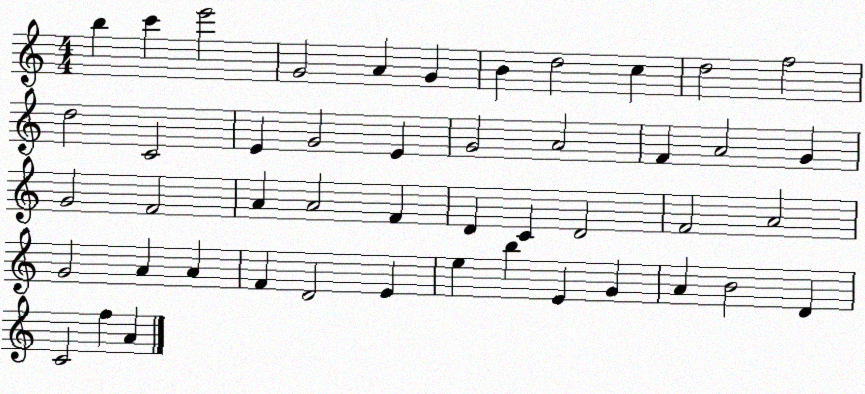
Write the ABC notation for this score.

X:1
T:
M:4/4
L:1/8
K:C
b2 c'2 e'4 | G4 A2 G2 | B2 d4 c2 | d4 f4 |
d4 C4 | E2 G4 E2 | G4 A4 | F2 A4 G2 |
G4 F4 | A2 A4 F2 | D2 C2 D4 | F4 A4 |
G4 A2 A2 | F2 D4 E2 | e2 b2 E2 G2 | A2 B4 D2 |
C4 f2 A2 |]